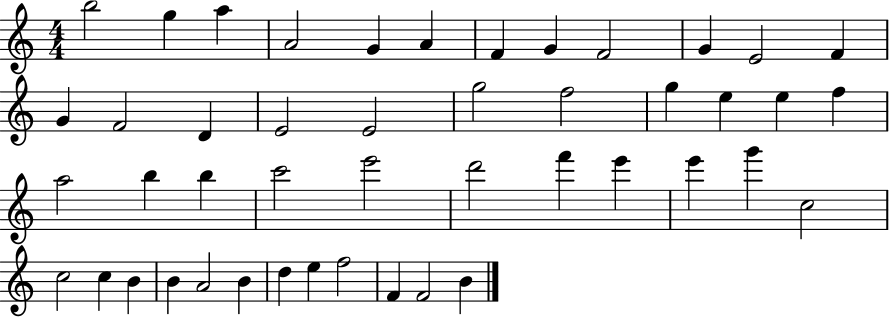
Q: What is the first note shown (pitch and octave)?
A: B5